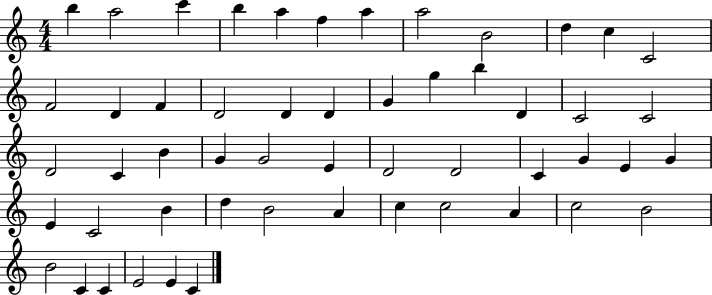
X:1
T:
M:4/4
L:1/8
K:C
b2 a4 c'2 | b2 a2 f2 a2 | a4 B4 | d2 c2 C4 |
F4 D2 F2 | D4 D2 D2 | G2 g2 b2 D2 | C4 C4 |
D4 C2 B2 | G2 G4 E2 | D4 D4 | C2 G2 E2 G2 |
E2 C4 B2 | d2 B4 A2 | c2 c4 A2 | c4 B4 |
B4 C2 C2 | E4 E2 C2 |]